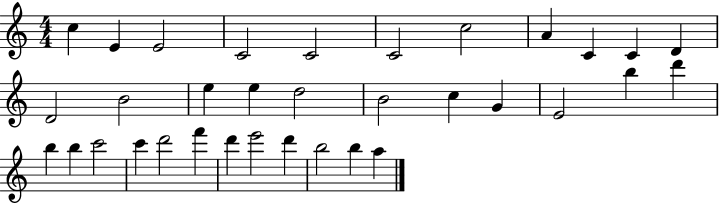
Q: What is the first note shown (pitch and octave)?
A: C5